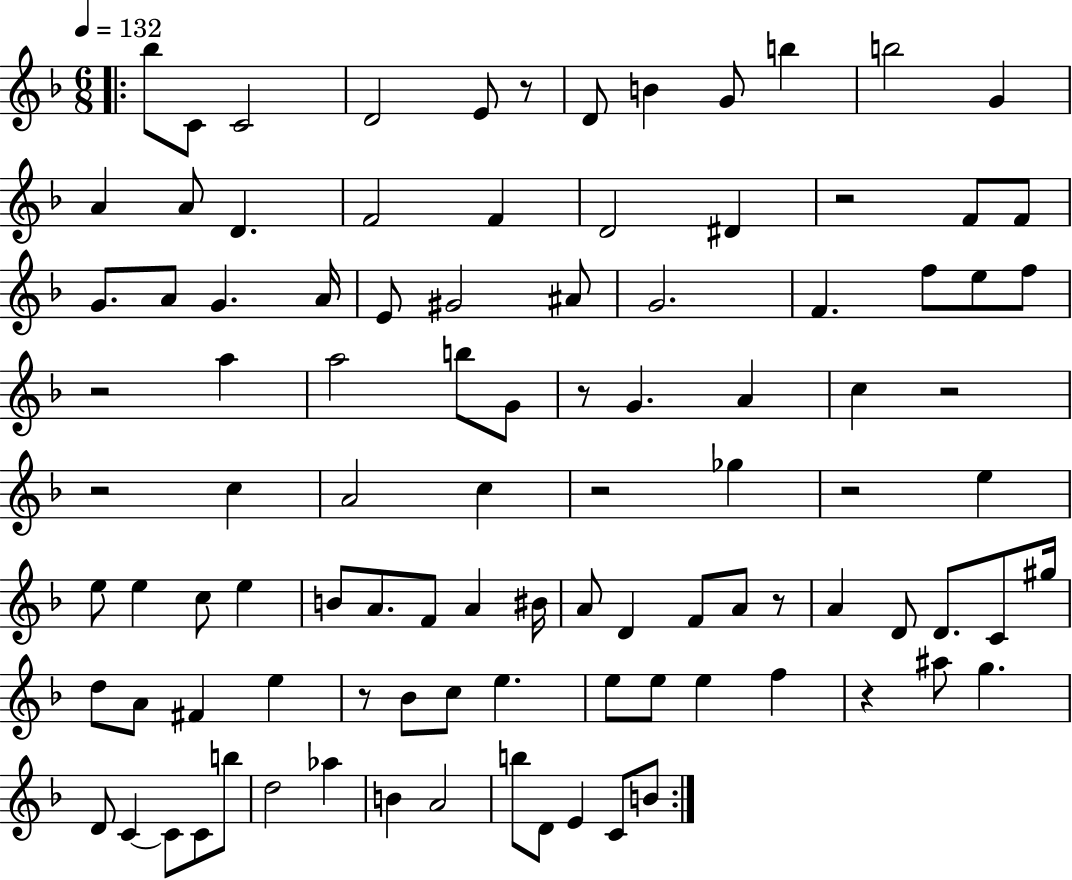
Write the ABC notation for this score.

X:1
T:
M:6/8
L:1/8
Q:1/4=132
K:F
|: b C C4 | D4 E z | D =B2 G =b2 | =b4 G2 |
A2 A D3 | F4 F2 | D4 ^D2 | z4 F F |
G3/2 A G3 A/2 | E ^G4 ^A | G6 | F3 f e f |
z4 a2 | a4 =b G | z G3 A2 | c2 z4 |
z4 c2 | A4 c2 | z4 _g2 | z4 e2 |
e e2 c e2 | =B A3/2 F A2 ^B/2 | A D2 F A z | A2 D D3/2 C ^g/2 |
d A ^F2 e2 | z B c e3 | e e e2 f2 | z2 ^a g3 |
D C2- C C =b | d4 _a2 | =B2 A4 | =b D E2 C =B :|